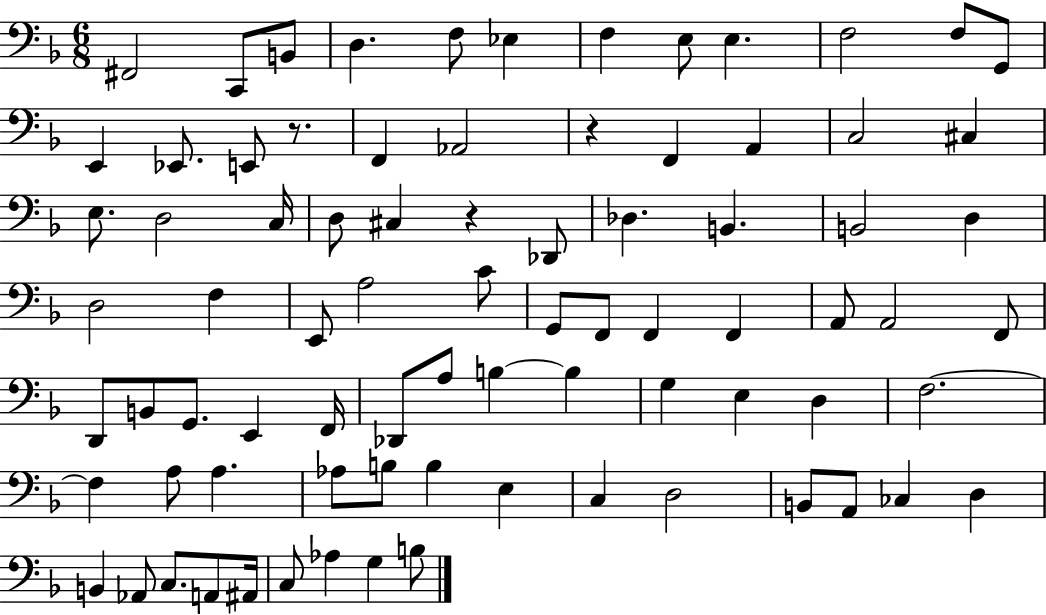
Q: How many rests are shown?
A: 3